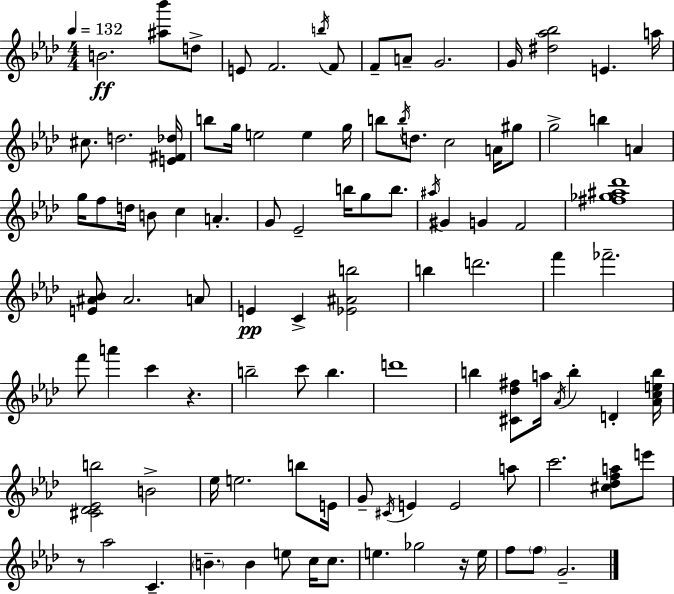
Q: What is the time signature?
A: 4/4